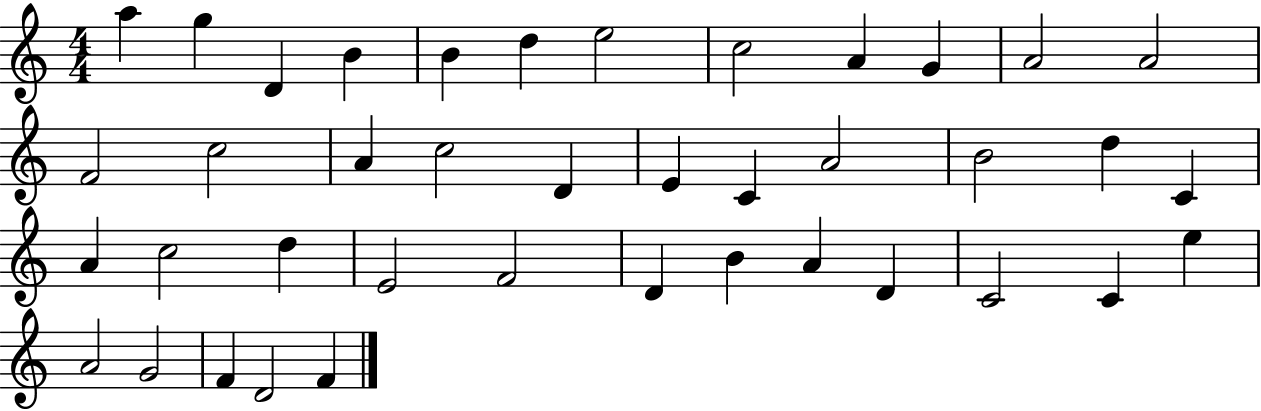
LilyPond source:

{
  \clef treble
  \numericTimeSignature
  \time 4/4
  \key c \major
  a''4 g''4 d'4 b'4 | b'4 d''4 e''2 | c''2 a'4 g'4 | a'2 a'2 | \break f'2 c''2 | a'4 c''2 d'4 | e'4 c'4 a'2 | b'2 d''4 c'4 | \break a'4 c''2 d''4 | e'2 f'2 | d'4 b'4 a'4 d'4 | c'2 c'4 e''4 | \break a'2 g'2 | f'4 d'2 f'4 | \bar "|."
}